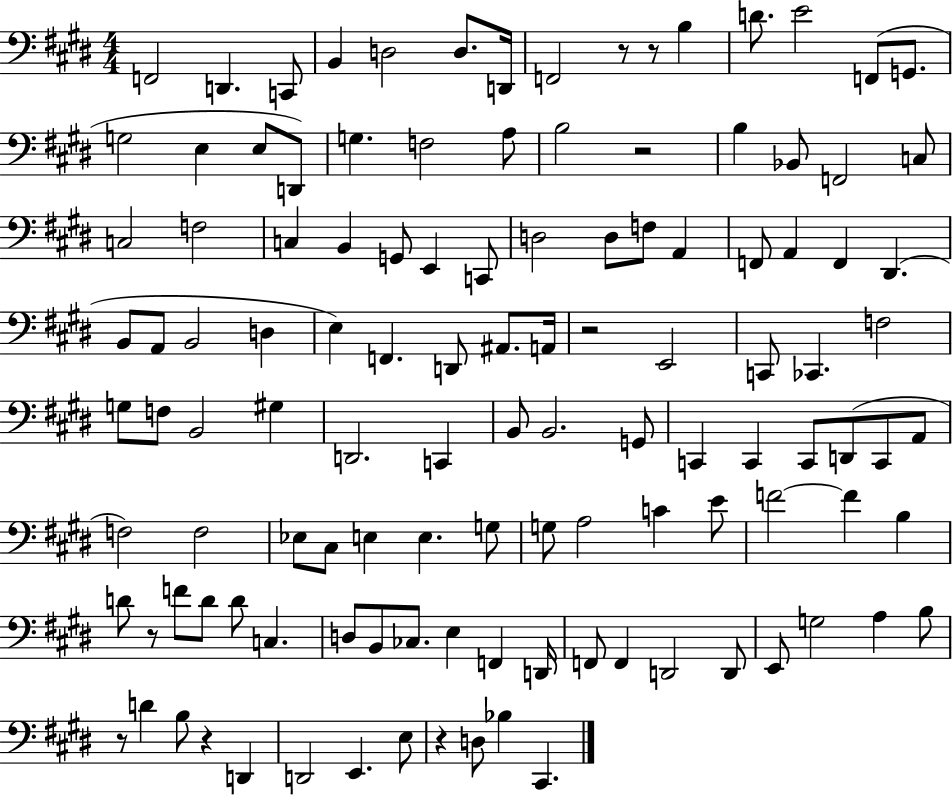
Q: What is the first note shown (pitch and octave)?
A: F2